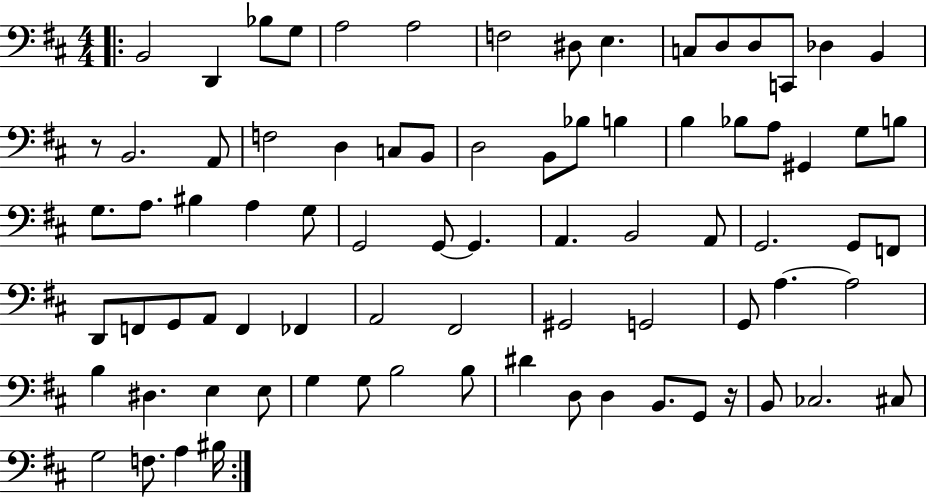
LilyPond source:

{
  \clef bass
  \numericTimeSignature
  \time 4/4
  \key d \major
  \repeat volta 2 { \bar ".|:" b,2 d,4 bes8 g8 | a2 a2 | f2 dis8 e4. | c8 d8 d8 c,8 des4 b,4 | \break r8 b,2. a,8 | f2 d4 c8 b,8 | d2 b,8 bes8 b4 | b4 bes8 a8 gis,4 g8 b8 | \break g8. a8. bis4 a4 g8 | g,2 g,8~ g,4. | a,4. b,2 a,8 | g,2. g,8 f,8 | \break d,8 f,8 g,8 a,8 f,4 fes,4 | a,2 fis,2 | gis,2 g,2 | g,8 a4.~ a2 | \break b4 dis4. e4 e8 | g4 g8 b2 b8 | dis'4 d8 d4 b,8. g,8 r16 | b,8 ces2. cis8 | \break g2 f8. a4 bis16 | }
}